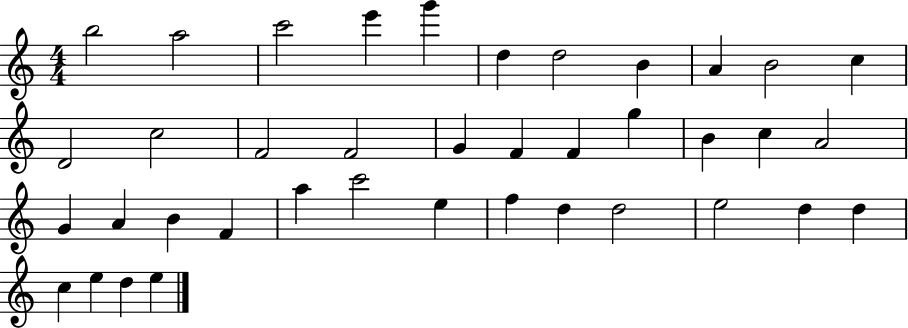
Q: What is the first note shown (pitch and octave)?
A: B5